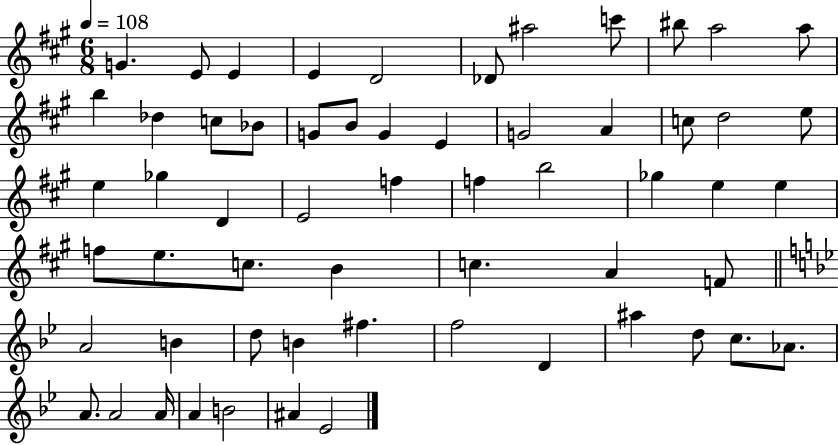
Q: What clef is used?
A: treble